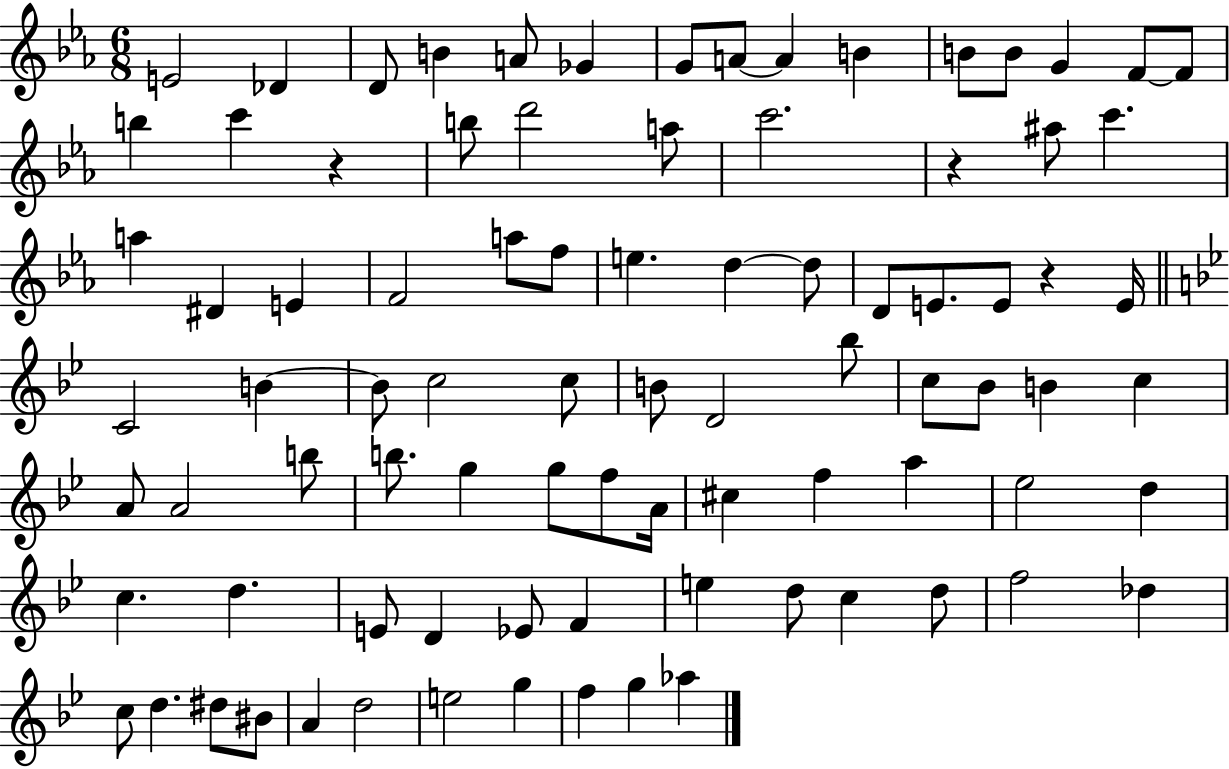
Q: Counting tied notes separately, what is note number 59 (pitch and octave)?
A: A5